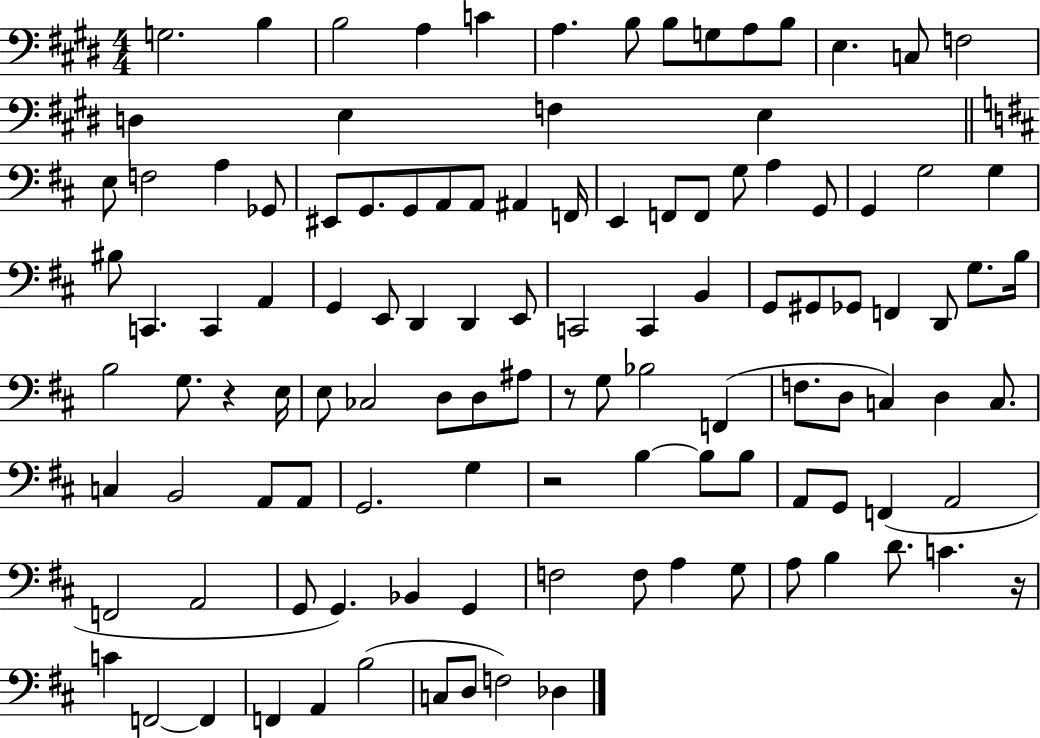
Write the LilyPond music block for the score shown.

{
  \clef bass
  \numericTimeSignature
  \time 4/4
  \key e \major
  g2. b4 | b2 a4 c'4 | a4. b8 b8 g8 a8 b8 | e4. c8 f2 | \break d4 e4 f4 e4 | \bar "||" \break \key b \minor e8 f2 a4 ges,8 | eis,8 g,8. g,8 a,8 a,8 ais,4 f,16 | e,4 f,8 f,8 g8 a4 g,8 | g,4 g2 g4 | \break bis8 c,4. c,4 a,4 | g,4 e,8 d,4 d,4 e,8 | c,2 c,4 b,4 | g,8 gis,8 ges,8 f,4 d,8 g8. b16 | \break b2 g8. r4 e16 | e8 ces2 d8 d8 ais8 | r8 g8 bes2 f,4( | f8. d8 c4) d4 c8. | \break c4 b,2 a,8 a,8 | g,2. g4 | r2 b4~ b8 b8 | a,8 g,8 f,4( a,2 | \break f,2 a,2 | g,8 g,4.) bes,4 g,4 | f2 f8 a4 g8 | a8 b4 d'8. c'4. r16 | \break c'4 f,2~ f,4 | f,4 a,4 b2( | c8 d8 f2) des4 | \bar "|."
}